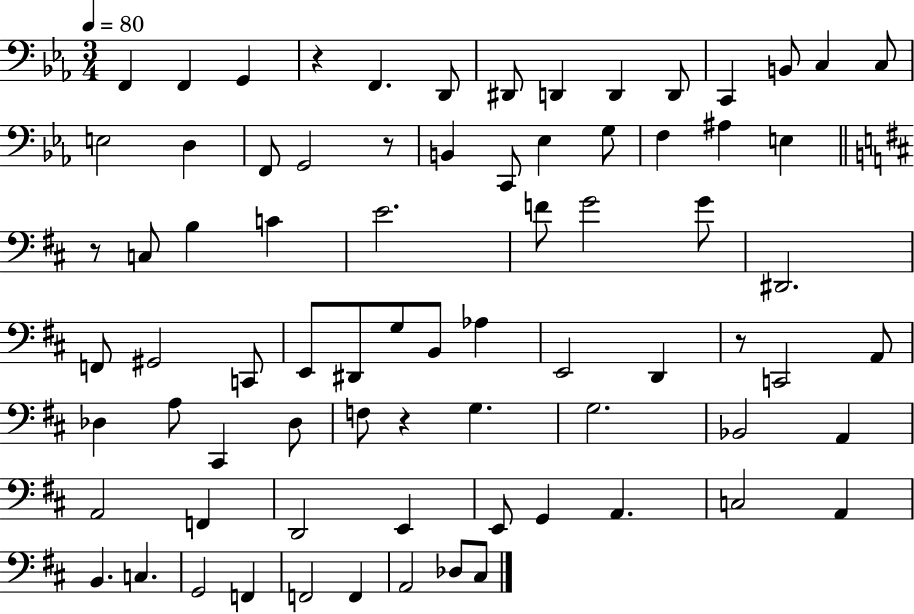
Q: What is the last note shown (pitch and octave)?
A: C#3